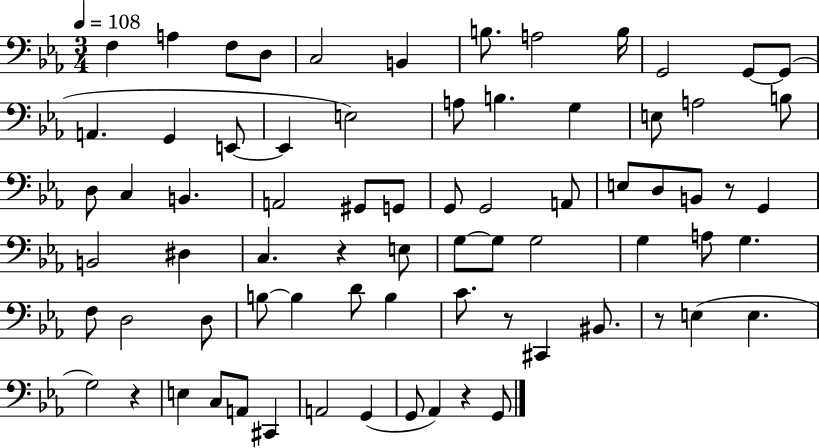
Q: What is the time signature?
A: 3/4